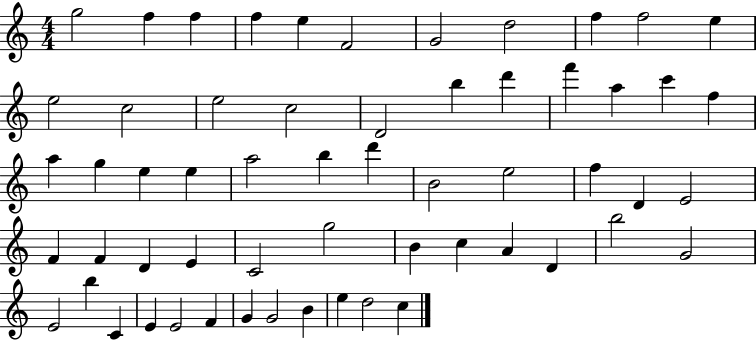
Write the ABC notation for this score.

X:1
T:
M:4/4
L:1/8
K:C
g4 f2 f2 | f2 e2 F4 | G4 d4 | f2 f4 e2 |
e4 c4 | e4 c4 | D4 b2 d'2 | f'2 a2 c'2 f2 |
a2 g2 e2 e2 | a4 b2 d'2 | B4 e4 | f2 D2 E4 |
F2 F2 D2 E2 | C4 g4 | B2 c2 A2 D2 | b4 G4 |
E4 b2 C2 | E2 E4 F2 | G2 G4 B2 | e2 d4 c2 |]